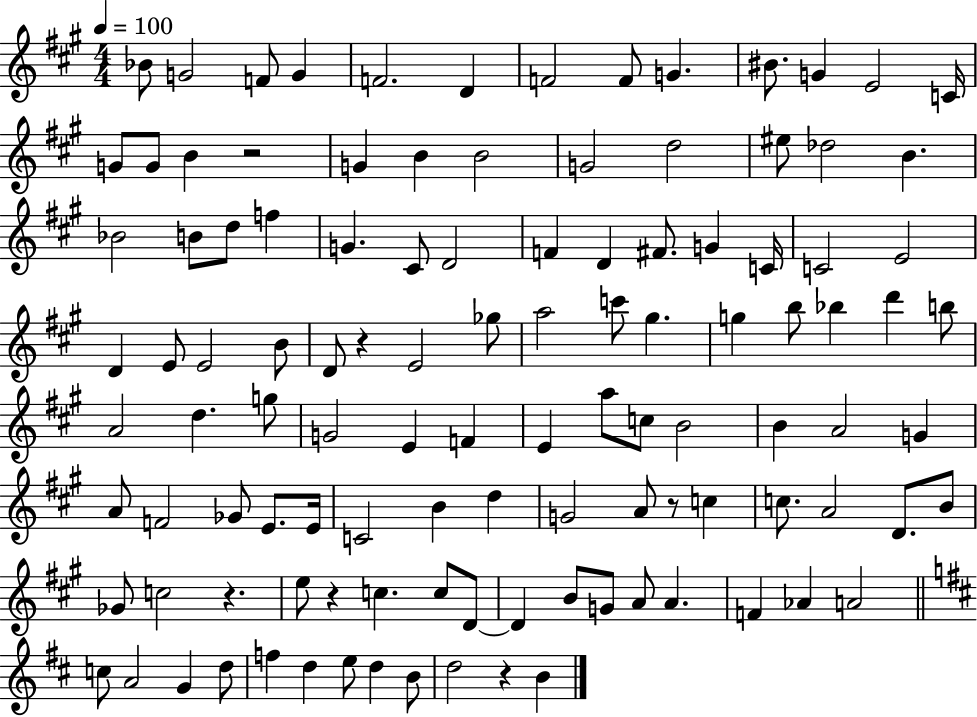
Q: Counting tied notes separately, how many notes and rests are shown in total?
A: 112